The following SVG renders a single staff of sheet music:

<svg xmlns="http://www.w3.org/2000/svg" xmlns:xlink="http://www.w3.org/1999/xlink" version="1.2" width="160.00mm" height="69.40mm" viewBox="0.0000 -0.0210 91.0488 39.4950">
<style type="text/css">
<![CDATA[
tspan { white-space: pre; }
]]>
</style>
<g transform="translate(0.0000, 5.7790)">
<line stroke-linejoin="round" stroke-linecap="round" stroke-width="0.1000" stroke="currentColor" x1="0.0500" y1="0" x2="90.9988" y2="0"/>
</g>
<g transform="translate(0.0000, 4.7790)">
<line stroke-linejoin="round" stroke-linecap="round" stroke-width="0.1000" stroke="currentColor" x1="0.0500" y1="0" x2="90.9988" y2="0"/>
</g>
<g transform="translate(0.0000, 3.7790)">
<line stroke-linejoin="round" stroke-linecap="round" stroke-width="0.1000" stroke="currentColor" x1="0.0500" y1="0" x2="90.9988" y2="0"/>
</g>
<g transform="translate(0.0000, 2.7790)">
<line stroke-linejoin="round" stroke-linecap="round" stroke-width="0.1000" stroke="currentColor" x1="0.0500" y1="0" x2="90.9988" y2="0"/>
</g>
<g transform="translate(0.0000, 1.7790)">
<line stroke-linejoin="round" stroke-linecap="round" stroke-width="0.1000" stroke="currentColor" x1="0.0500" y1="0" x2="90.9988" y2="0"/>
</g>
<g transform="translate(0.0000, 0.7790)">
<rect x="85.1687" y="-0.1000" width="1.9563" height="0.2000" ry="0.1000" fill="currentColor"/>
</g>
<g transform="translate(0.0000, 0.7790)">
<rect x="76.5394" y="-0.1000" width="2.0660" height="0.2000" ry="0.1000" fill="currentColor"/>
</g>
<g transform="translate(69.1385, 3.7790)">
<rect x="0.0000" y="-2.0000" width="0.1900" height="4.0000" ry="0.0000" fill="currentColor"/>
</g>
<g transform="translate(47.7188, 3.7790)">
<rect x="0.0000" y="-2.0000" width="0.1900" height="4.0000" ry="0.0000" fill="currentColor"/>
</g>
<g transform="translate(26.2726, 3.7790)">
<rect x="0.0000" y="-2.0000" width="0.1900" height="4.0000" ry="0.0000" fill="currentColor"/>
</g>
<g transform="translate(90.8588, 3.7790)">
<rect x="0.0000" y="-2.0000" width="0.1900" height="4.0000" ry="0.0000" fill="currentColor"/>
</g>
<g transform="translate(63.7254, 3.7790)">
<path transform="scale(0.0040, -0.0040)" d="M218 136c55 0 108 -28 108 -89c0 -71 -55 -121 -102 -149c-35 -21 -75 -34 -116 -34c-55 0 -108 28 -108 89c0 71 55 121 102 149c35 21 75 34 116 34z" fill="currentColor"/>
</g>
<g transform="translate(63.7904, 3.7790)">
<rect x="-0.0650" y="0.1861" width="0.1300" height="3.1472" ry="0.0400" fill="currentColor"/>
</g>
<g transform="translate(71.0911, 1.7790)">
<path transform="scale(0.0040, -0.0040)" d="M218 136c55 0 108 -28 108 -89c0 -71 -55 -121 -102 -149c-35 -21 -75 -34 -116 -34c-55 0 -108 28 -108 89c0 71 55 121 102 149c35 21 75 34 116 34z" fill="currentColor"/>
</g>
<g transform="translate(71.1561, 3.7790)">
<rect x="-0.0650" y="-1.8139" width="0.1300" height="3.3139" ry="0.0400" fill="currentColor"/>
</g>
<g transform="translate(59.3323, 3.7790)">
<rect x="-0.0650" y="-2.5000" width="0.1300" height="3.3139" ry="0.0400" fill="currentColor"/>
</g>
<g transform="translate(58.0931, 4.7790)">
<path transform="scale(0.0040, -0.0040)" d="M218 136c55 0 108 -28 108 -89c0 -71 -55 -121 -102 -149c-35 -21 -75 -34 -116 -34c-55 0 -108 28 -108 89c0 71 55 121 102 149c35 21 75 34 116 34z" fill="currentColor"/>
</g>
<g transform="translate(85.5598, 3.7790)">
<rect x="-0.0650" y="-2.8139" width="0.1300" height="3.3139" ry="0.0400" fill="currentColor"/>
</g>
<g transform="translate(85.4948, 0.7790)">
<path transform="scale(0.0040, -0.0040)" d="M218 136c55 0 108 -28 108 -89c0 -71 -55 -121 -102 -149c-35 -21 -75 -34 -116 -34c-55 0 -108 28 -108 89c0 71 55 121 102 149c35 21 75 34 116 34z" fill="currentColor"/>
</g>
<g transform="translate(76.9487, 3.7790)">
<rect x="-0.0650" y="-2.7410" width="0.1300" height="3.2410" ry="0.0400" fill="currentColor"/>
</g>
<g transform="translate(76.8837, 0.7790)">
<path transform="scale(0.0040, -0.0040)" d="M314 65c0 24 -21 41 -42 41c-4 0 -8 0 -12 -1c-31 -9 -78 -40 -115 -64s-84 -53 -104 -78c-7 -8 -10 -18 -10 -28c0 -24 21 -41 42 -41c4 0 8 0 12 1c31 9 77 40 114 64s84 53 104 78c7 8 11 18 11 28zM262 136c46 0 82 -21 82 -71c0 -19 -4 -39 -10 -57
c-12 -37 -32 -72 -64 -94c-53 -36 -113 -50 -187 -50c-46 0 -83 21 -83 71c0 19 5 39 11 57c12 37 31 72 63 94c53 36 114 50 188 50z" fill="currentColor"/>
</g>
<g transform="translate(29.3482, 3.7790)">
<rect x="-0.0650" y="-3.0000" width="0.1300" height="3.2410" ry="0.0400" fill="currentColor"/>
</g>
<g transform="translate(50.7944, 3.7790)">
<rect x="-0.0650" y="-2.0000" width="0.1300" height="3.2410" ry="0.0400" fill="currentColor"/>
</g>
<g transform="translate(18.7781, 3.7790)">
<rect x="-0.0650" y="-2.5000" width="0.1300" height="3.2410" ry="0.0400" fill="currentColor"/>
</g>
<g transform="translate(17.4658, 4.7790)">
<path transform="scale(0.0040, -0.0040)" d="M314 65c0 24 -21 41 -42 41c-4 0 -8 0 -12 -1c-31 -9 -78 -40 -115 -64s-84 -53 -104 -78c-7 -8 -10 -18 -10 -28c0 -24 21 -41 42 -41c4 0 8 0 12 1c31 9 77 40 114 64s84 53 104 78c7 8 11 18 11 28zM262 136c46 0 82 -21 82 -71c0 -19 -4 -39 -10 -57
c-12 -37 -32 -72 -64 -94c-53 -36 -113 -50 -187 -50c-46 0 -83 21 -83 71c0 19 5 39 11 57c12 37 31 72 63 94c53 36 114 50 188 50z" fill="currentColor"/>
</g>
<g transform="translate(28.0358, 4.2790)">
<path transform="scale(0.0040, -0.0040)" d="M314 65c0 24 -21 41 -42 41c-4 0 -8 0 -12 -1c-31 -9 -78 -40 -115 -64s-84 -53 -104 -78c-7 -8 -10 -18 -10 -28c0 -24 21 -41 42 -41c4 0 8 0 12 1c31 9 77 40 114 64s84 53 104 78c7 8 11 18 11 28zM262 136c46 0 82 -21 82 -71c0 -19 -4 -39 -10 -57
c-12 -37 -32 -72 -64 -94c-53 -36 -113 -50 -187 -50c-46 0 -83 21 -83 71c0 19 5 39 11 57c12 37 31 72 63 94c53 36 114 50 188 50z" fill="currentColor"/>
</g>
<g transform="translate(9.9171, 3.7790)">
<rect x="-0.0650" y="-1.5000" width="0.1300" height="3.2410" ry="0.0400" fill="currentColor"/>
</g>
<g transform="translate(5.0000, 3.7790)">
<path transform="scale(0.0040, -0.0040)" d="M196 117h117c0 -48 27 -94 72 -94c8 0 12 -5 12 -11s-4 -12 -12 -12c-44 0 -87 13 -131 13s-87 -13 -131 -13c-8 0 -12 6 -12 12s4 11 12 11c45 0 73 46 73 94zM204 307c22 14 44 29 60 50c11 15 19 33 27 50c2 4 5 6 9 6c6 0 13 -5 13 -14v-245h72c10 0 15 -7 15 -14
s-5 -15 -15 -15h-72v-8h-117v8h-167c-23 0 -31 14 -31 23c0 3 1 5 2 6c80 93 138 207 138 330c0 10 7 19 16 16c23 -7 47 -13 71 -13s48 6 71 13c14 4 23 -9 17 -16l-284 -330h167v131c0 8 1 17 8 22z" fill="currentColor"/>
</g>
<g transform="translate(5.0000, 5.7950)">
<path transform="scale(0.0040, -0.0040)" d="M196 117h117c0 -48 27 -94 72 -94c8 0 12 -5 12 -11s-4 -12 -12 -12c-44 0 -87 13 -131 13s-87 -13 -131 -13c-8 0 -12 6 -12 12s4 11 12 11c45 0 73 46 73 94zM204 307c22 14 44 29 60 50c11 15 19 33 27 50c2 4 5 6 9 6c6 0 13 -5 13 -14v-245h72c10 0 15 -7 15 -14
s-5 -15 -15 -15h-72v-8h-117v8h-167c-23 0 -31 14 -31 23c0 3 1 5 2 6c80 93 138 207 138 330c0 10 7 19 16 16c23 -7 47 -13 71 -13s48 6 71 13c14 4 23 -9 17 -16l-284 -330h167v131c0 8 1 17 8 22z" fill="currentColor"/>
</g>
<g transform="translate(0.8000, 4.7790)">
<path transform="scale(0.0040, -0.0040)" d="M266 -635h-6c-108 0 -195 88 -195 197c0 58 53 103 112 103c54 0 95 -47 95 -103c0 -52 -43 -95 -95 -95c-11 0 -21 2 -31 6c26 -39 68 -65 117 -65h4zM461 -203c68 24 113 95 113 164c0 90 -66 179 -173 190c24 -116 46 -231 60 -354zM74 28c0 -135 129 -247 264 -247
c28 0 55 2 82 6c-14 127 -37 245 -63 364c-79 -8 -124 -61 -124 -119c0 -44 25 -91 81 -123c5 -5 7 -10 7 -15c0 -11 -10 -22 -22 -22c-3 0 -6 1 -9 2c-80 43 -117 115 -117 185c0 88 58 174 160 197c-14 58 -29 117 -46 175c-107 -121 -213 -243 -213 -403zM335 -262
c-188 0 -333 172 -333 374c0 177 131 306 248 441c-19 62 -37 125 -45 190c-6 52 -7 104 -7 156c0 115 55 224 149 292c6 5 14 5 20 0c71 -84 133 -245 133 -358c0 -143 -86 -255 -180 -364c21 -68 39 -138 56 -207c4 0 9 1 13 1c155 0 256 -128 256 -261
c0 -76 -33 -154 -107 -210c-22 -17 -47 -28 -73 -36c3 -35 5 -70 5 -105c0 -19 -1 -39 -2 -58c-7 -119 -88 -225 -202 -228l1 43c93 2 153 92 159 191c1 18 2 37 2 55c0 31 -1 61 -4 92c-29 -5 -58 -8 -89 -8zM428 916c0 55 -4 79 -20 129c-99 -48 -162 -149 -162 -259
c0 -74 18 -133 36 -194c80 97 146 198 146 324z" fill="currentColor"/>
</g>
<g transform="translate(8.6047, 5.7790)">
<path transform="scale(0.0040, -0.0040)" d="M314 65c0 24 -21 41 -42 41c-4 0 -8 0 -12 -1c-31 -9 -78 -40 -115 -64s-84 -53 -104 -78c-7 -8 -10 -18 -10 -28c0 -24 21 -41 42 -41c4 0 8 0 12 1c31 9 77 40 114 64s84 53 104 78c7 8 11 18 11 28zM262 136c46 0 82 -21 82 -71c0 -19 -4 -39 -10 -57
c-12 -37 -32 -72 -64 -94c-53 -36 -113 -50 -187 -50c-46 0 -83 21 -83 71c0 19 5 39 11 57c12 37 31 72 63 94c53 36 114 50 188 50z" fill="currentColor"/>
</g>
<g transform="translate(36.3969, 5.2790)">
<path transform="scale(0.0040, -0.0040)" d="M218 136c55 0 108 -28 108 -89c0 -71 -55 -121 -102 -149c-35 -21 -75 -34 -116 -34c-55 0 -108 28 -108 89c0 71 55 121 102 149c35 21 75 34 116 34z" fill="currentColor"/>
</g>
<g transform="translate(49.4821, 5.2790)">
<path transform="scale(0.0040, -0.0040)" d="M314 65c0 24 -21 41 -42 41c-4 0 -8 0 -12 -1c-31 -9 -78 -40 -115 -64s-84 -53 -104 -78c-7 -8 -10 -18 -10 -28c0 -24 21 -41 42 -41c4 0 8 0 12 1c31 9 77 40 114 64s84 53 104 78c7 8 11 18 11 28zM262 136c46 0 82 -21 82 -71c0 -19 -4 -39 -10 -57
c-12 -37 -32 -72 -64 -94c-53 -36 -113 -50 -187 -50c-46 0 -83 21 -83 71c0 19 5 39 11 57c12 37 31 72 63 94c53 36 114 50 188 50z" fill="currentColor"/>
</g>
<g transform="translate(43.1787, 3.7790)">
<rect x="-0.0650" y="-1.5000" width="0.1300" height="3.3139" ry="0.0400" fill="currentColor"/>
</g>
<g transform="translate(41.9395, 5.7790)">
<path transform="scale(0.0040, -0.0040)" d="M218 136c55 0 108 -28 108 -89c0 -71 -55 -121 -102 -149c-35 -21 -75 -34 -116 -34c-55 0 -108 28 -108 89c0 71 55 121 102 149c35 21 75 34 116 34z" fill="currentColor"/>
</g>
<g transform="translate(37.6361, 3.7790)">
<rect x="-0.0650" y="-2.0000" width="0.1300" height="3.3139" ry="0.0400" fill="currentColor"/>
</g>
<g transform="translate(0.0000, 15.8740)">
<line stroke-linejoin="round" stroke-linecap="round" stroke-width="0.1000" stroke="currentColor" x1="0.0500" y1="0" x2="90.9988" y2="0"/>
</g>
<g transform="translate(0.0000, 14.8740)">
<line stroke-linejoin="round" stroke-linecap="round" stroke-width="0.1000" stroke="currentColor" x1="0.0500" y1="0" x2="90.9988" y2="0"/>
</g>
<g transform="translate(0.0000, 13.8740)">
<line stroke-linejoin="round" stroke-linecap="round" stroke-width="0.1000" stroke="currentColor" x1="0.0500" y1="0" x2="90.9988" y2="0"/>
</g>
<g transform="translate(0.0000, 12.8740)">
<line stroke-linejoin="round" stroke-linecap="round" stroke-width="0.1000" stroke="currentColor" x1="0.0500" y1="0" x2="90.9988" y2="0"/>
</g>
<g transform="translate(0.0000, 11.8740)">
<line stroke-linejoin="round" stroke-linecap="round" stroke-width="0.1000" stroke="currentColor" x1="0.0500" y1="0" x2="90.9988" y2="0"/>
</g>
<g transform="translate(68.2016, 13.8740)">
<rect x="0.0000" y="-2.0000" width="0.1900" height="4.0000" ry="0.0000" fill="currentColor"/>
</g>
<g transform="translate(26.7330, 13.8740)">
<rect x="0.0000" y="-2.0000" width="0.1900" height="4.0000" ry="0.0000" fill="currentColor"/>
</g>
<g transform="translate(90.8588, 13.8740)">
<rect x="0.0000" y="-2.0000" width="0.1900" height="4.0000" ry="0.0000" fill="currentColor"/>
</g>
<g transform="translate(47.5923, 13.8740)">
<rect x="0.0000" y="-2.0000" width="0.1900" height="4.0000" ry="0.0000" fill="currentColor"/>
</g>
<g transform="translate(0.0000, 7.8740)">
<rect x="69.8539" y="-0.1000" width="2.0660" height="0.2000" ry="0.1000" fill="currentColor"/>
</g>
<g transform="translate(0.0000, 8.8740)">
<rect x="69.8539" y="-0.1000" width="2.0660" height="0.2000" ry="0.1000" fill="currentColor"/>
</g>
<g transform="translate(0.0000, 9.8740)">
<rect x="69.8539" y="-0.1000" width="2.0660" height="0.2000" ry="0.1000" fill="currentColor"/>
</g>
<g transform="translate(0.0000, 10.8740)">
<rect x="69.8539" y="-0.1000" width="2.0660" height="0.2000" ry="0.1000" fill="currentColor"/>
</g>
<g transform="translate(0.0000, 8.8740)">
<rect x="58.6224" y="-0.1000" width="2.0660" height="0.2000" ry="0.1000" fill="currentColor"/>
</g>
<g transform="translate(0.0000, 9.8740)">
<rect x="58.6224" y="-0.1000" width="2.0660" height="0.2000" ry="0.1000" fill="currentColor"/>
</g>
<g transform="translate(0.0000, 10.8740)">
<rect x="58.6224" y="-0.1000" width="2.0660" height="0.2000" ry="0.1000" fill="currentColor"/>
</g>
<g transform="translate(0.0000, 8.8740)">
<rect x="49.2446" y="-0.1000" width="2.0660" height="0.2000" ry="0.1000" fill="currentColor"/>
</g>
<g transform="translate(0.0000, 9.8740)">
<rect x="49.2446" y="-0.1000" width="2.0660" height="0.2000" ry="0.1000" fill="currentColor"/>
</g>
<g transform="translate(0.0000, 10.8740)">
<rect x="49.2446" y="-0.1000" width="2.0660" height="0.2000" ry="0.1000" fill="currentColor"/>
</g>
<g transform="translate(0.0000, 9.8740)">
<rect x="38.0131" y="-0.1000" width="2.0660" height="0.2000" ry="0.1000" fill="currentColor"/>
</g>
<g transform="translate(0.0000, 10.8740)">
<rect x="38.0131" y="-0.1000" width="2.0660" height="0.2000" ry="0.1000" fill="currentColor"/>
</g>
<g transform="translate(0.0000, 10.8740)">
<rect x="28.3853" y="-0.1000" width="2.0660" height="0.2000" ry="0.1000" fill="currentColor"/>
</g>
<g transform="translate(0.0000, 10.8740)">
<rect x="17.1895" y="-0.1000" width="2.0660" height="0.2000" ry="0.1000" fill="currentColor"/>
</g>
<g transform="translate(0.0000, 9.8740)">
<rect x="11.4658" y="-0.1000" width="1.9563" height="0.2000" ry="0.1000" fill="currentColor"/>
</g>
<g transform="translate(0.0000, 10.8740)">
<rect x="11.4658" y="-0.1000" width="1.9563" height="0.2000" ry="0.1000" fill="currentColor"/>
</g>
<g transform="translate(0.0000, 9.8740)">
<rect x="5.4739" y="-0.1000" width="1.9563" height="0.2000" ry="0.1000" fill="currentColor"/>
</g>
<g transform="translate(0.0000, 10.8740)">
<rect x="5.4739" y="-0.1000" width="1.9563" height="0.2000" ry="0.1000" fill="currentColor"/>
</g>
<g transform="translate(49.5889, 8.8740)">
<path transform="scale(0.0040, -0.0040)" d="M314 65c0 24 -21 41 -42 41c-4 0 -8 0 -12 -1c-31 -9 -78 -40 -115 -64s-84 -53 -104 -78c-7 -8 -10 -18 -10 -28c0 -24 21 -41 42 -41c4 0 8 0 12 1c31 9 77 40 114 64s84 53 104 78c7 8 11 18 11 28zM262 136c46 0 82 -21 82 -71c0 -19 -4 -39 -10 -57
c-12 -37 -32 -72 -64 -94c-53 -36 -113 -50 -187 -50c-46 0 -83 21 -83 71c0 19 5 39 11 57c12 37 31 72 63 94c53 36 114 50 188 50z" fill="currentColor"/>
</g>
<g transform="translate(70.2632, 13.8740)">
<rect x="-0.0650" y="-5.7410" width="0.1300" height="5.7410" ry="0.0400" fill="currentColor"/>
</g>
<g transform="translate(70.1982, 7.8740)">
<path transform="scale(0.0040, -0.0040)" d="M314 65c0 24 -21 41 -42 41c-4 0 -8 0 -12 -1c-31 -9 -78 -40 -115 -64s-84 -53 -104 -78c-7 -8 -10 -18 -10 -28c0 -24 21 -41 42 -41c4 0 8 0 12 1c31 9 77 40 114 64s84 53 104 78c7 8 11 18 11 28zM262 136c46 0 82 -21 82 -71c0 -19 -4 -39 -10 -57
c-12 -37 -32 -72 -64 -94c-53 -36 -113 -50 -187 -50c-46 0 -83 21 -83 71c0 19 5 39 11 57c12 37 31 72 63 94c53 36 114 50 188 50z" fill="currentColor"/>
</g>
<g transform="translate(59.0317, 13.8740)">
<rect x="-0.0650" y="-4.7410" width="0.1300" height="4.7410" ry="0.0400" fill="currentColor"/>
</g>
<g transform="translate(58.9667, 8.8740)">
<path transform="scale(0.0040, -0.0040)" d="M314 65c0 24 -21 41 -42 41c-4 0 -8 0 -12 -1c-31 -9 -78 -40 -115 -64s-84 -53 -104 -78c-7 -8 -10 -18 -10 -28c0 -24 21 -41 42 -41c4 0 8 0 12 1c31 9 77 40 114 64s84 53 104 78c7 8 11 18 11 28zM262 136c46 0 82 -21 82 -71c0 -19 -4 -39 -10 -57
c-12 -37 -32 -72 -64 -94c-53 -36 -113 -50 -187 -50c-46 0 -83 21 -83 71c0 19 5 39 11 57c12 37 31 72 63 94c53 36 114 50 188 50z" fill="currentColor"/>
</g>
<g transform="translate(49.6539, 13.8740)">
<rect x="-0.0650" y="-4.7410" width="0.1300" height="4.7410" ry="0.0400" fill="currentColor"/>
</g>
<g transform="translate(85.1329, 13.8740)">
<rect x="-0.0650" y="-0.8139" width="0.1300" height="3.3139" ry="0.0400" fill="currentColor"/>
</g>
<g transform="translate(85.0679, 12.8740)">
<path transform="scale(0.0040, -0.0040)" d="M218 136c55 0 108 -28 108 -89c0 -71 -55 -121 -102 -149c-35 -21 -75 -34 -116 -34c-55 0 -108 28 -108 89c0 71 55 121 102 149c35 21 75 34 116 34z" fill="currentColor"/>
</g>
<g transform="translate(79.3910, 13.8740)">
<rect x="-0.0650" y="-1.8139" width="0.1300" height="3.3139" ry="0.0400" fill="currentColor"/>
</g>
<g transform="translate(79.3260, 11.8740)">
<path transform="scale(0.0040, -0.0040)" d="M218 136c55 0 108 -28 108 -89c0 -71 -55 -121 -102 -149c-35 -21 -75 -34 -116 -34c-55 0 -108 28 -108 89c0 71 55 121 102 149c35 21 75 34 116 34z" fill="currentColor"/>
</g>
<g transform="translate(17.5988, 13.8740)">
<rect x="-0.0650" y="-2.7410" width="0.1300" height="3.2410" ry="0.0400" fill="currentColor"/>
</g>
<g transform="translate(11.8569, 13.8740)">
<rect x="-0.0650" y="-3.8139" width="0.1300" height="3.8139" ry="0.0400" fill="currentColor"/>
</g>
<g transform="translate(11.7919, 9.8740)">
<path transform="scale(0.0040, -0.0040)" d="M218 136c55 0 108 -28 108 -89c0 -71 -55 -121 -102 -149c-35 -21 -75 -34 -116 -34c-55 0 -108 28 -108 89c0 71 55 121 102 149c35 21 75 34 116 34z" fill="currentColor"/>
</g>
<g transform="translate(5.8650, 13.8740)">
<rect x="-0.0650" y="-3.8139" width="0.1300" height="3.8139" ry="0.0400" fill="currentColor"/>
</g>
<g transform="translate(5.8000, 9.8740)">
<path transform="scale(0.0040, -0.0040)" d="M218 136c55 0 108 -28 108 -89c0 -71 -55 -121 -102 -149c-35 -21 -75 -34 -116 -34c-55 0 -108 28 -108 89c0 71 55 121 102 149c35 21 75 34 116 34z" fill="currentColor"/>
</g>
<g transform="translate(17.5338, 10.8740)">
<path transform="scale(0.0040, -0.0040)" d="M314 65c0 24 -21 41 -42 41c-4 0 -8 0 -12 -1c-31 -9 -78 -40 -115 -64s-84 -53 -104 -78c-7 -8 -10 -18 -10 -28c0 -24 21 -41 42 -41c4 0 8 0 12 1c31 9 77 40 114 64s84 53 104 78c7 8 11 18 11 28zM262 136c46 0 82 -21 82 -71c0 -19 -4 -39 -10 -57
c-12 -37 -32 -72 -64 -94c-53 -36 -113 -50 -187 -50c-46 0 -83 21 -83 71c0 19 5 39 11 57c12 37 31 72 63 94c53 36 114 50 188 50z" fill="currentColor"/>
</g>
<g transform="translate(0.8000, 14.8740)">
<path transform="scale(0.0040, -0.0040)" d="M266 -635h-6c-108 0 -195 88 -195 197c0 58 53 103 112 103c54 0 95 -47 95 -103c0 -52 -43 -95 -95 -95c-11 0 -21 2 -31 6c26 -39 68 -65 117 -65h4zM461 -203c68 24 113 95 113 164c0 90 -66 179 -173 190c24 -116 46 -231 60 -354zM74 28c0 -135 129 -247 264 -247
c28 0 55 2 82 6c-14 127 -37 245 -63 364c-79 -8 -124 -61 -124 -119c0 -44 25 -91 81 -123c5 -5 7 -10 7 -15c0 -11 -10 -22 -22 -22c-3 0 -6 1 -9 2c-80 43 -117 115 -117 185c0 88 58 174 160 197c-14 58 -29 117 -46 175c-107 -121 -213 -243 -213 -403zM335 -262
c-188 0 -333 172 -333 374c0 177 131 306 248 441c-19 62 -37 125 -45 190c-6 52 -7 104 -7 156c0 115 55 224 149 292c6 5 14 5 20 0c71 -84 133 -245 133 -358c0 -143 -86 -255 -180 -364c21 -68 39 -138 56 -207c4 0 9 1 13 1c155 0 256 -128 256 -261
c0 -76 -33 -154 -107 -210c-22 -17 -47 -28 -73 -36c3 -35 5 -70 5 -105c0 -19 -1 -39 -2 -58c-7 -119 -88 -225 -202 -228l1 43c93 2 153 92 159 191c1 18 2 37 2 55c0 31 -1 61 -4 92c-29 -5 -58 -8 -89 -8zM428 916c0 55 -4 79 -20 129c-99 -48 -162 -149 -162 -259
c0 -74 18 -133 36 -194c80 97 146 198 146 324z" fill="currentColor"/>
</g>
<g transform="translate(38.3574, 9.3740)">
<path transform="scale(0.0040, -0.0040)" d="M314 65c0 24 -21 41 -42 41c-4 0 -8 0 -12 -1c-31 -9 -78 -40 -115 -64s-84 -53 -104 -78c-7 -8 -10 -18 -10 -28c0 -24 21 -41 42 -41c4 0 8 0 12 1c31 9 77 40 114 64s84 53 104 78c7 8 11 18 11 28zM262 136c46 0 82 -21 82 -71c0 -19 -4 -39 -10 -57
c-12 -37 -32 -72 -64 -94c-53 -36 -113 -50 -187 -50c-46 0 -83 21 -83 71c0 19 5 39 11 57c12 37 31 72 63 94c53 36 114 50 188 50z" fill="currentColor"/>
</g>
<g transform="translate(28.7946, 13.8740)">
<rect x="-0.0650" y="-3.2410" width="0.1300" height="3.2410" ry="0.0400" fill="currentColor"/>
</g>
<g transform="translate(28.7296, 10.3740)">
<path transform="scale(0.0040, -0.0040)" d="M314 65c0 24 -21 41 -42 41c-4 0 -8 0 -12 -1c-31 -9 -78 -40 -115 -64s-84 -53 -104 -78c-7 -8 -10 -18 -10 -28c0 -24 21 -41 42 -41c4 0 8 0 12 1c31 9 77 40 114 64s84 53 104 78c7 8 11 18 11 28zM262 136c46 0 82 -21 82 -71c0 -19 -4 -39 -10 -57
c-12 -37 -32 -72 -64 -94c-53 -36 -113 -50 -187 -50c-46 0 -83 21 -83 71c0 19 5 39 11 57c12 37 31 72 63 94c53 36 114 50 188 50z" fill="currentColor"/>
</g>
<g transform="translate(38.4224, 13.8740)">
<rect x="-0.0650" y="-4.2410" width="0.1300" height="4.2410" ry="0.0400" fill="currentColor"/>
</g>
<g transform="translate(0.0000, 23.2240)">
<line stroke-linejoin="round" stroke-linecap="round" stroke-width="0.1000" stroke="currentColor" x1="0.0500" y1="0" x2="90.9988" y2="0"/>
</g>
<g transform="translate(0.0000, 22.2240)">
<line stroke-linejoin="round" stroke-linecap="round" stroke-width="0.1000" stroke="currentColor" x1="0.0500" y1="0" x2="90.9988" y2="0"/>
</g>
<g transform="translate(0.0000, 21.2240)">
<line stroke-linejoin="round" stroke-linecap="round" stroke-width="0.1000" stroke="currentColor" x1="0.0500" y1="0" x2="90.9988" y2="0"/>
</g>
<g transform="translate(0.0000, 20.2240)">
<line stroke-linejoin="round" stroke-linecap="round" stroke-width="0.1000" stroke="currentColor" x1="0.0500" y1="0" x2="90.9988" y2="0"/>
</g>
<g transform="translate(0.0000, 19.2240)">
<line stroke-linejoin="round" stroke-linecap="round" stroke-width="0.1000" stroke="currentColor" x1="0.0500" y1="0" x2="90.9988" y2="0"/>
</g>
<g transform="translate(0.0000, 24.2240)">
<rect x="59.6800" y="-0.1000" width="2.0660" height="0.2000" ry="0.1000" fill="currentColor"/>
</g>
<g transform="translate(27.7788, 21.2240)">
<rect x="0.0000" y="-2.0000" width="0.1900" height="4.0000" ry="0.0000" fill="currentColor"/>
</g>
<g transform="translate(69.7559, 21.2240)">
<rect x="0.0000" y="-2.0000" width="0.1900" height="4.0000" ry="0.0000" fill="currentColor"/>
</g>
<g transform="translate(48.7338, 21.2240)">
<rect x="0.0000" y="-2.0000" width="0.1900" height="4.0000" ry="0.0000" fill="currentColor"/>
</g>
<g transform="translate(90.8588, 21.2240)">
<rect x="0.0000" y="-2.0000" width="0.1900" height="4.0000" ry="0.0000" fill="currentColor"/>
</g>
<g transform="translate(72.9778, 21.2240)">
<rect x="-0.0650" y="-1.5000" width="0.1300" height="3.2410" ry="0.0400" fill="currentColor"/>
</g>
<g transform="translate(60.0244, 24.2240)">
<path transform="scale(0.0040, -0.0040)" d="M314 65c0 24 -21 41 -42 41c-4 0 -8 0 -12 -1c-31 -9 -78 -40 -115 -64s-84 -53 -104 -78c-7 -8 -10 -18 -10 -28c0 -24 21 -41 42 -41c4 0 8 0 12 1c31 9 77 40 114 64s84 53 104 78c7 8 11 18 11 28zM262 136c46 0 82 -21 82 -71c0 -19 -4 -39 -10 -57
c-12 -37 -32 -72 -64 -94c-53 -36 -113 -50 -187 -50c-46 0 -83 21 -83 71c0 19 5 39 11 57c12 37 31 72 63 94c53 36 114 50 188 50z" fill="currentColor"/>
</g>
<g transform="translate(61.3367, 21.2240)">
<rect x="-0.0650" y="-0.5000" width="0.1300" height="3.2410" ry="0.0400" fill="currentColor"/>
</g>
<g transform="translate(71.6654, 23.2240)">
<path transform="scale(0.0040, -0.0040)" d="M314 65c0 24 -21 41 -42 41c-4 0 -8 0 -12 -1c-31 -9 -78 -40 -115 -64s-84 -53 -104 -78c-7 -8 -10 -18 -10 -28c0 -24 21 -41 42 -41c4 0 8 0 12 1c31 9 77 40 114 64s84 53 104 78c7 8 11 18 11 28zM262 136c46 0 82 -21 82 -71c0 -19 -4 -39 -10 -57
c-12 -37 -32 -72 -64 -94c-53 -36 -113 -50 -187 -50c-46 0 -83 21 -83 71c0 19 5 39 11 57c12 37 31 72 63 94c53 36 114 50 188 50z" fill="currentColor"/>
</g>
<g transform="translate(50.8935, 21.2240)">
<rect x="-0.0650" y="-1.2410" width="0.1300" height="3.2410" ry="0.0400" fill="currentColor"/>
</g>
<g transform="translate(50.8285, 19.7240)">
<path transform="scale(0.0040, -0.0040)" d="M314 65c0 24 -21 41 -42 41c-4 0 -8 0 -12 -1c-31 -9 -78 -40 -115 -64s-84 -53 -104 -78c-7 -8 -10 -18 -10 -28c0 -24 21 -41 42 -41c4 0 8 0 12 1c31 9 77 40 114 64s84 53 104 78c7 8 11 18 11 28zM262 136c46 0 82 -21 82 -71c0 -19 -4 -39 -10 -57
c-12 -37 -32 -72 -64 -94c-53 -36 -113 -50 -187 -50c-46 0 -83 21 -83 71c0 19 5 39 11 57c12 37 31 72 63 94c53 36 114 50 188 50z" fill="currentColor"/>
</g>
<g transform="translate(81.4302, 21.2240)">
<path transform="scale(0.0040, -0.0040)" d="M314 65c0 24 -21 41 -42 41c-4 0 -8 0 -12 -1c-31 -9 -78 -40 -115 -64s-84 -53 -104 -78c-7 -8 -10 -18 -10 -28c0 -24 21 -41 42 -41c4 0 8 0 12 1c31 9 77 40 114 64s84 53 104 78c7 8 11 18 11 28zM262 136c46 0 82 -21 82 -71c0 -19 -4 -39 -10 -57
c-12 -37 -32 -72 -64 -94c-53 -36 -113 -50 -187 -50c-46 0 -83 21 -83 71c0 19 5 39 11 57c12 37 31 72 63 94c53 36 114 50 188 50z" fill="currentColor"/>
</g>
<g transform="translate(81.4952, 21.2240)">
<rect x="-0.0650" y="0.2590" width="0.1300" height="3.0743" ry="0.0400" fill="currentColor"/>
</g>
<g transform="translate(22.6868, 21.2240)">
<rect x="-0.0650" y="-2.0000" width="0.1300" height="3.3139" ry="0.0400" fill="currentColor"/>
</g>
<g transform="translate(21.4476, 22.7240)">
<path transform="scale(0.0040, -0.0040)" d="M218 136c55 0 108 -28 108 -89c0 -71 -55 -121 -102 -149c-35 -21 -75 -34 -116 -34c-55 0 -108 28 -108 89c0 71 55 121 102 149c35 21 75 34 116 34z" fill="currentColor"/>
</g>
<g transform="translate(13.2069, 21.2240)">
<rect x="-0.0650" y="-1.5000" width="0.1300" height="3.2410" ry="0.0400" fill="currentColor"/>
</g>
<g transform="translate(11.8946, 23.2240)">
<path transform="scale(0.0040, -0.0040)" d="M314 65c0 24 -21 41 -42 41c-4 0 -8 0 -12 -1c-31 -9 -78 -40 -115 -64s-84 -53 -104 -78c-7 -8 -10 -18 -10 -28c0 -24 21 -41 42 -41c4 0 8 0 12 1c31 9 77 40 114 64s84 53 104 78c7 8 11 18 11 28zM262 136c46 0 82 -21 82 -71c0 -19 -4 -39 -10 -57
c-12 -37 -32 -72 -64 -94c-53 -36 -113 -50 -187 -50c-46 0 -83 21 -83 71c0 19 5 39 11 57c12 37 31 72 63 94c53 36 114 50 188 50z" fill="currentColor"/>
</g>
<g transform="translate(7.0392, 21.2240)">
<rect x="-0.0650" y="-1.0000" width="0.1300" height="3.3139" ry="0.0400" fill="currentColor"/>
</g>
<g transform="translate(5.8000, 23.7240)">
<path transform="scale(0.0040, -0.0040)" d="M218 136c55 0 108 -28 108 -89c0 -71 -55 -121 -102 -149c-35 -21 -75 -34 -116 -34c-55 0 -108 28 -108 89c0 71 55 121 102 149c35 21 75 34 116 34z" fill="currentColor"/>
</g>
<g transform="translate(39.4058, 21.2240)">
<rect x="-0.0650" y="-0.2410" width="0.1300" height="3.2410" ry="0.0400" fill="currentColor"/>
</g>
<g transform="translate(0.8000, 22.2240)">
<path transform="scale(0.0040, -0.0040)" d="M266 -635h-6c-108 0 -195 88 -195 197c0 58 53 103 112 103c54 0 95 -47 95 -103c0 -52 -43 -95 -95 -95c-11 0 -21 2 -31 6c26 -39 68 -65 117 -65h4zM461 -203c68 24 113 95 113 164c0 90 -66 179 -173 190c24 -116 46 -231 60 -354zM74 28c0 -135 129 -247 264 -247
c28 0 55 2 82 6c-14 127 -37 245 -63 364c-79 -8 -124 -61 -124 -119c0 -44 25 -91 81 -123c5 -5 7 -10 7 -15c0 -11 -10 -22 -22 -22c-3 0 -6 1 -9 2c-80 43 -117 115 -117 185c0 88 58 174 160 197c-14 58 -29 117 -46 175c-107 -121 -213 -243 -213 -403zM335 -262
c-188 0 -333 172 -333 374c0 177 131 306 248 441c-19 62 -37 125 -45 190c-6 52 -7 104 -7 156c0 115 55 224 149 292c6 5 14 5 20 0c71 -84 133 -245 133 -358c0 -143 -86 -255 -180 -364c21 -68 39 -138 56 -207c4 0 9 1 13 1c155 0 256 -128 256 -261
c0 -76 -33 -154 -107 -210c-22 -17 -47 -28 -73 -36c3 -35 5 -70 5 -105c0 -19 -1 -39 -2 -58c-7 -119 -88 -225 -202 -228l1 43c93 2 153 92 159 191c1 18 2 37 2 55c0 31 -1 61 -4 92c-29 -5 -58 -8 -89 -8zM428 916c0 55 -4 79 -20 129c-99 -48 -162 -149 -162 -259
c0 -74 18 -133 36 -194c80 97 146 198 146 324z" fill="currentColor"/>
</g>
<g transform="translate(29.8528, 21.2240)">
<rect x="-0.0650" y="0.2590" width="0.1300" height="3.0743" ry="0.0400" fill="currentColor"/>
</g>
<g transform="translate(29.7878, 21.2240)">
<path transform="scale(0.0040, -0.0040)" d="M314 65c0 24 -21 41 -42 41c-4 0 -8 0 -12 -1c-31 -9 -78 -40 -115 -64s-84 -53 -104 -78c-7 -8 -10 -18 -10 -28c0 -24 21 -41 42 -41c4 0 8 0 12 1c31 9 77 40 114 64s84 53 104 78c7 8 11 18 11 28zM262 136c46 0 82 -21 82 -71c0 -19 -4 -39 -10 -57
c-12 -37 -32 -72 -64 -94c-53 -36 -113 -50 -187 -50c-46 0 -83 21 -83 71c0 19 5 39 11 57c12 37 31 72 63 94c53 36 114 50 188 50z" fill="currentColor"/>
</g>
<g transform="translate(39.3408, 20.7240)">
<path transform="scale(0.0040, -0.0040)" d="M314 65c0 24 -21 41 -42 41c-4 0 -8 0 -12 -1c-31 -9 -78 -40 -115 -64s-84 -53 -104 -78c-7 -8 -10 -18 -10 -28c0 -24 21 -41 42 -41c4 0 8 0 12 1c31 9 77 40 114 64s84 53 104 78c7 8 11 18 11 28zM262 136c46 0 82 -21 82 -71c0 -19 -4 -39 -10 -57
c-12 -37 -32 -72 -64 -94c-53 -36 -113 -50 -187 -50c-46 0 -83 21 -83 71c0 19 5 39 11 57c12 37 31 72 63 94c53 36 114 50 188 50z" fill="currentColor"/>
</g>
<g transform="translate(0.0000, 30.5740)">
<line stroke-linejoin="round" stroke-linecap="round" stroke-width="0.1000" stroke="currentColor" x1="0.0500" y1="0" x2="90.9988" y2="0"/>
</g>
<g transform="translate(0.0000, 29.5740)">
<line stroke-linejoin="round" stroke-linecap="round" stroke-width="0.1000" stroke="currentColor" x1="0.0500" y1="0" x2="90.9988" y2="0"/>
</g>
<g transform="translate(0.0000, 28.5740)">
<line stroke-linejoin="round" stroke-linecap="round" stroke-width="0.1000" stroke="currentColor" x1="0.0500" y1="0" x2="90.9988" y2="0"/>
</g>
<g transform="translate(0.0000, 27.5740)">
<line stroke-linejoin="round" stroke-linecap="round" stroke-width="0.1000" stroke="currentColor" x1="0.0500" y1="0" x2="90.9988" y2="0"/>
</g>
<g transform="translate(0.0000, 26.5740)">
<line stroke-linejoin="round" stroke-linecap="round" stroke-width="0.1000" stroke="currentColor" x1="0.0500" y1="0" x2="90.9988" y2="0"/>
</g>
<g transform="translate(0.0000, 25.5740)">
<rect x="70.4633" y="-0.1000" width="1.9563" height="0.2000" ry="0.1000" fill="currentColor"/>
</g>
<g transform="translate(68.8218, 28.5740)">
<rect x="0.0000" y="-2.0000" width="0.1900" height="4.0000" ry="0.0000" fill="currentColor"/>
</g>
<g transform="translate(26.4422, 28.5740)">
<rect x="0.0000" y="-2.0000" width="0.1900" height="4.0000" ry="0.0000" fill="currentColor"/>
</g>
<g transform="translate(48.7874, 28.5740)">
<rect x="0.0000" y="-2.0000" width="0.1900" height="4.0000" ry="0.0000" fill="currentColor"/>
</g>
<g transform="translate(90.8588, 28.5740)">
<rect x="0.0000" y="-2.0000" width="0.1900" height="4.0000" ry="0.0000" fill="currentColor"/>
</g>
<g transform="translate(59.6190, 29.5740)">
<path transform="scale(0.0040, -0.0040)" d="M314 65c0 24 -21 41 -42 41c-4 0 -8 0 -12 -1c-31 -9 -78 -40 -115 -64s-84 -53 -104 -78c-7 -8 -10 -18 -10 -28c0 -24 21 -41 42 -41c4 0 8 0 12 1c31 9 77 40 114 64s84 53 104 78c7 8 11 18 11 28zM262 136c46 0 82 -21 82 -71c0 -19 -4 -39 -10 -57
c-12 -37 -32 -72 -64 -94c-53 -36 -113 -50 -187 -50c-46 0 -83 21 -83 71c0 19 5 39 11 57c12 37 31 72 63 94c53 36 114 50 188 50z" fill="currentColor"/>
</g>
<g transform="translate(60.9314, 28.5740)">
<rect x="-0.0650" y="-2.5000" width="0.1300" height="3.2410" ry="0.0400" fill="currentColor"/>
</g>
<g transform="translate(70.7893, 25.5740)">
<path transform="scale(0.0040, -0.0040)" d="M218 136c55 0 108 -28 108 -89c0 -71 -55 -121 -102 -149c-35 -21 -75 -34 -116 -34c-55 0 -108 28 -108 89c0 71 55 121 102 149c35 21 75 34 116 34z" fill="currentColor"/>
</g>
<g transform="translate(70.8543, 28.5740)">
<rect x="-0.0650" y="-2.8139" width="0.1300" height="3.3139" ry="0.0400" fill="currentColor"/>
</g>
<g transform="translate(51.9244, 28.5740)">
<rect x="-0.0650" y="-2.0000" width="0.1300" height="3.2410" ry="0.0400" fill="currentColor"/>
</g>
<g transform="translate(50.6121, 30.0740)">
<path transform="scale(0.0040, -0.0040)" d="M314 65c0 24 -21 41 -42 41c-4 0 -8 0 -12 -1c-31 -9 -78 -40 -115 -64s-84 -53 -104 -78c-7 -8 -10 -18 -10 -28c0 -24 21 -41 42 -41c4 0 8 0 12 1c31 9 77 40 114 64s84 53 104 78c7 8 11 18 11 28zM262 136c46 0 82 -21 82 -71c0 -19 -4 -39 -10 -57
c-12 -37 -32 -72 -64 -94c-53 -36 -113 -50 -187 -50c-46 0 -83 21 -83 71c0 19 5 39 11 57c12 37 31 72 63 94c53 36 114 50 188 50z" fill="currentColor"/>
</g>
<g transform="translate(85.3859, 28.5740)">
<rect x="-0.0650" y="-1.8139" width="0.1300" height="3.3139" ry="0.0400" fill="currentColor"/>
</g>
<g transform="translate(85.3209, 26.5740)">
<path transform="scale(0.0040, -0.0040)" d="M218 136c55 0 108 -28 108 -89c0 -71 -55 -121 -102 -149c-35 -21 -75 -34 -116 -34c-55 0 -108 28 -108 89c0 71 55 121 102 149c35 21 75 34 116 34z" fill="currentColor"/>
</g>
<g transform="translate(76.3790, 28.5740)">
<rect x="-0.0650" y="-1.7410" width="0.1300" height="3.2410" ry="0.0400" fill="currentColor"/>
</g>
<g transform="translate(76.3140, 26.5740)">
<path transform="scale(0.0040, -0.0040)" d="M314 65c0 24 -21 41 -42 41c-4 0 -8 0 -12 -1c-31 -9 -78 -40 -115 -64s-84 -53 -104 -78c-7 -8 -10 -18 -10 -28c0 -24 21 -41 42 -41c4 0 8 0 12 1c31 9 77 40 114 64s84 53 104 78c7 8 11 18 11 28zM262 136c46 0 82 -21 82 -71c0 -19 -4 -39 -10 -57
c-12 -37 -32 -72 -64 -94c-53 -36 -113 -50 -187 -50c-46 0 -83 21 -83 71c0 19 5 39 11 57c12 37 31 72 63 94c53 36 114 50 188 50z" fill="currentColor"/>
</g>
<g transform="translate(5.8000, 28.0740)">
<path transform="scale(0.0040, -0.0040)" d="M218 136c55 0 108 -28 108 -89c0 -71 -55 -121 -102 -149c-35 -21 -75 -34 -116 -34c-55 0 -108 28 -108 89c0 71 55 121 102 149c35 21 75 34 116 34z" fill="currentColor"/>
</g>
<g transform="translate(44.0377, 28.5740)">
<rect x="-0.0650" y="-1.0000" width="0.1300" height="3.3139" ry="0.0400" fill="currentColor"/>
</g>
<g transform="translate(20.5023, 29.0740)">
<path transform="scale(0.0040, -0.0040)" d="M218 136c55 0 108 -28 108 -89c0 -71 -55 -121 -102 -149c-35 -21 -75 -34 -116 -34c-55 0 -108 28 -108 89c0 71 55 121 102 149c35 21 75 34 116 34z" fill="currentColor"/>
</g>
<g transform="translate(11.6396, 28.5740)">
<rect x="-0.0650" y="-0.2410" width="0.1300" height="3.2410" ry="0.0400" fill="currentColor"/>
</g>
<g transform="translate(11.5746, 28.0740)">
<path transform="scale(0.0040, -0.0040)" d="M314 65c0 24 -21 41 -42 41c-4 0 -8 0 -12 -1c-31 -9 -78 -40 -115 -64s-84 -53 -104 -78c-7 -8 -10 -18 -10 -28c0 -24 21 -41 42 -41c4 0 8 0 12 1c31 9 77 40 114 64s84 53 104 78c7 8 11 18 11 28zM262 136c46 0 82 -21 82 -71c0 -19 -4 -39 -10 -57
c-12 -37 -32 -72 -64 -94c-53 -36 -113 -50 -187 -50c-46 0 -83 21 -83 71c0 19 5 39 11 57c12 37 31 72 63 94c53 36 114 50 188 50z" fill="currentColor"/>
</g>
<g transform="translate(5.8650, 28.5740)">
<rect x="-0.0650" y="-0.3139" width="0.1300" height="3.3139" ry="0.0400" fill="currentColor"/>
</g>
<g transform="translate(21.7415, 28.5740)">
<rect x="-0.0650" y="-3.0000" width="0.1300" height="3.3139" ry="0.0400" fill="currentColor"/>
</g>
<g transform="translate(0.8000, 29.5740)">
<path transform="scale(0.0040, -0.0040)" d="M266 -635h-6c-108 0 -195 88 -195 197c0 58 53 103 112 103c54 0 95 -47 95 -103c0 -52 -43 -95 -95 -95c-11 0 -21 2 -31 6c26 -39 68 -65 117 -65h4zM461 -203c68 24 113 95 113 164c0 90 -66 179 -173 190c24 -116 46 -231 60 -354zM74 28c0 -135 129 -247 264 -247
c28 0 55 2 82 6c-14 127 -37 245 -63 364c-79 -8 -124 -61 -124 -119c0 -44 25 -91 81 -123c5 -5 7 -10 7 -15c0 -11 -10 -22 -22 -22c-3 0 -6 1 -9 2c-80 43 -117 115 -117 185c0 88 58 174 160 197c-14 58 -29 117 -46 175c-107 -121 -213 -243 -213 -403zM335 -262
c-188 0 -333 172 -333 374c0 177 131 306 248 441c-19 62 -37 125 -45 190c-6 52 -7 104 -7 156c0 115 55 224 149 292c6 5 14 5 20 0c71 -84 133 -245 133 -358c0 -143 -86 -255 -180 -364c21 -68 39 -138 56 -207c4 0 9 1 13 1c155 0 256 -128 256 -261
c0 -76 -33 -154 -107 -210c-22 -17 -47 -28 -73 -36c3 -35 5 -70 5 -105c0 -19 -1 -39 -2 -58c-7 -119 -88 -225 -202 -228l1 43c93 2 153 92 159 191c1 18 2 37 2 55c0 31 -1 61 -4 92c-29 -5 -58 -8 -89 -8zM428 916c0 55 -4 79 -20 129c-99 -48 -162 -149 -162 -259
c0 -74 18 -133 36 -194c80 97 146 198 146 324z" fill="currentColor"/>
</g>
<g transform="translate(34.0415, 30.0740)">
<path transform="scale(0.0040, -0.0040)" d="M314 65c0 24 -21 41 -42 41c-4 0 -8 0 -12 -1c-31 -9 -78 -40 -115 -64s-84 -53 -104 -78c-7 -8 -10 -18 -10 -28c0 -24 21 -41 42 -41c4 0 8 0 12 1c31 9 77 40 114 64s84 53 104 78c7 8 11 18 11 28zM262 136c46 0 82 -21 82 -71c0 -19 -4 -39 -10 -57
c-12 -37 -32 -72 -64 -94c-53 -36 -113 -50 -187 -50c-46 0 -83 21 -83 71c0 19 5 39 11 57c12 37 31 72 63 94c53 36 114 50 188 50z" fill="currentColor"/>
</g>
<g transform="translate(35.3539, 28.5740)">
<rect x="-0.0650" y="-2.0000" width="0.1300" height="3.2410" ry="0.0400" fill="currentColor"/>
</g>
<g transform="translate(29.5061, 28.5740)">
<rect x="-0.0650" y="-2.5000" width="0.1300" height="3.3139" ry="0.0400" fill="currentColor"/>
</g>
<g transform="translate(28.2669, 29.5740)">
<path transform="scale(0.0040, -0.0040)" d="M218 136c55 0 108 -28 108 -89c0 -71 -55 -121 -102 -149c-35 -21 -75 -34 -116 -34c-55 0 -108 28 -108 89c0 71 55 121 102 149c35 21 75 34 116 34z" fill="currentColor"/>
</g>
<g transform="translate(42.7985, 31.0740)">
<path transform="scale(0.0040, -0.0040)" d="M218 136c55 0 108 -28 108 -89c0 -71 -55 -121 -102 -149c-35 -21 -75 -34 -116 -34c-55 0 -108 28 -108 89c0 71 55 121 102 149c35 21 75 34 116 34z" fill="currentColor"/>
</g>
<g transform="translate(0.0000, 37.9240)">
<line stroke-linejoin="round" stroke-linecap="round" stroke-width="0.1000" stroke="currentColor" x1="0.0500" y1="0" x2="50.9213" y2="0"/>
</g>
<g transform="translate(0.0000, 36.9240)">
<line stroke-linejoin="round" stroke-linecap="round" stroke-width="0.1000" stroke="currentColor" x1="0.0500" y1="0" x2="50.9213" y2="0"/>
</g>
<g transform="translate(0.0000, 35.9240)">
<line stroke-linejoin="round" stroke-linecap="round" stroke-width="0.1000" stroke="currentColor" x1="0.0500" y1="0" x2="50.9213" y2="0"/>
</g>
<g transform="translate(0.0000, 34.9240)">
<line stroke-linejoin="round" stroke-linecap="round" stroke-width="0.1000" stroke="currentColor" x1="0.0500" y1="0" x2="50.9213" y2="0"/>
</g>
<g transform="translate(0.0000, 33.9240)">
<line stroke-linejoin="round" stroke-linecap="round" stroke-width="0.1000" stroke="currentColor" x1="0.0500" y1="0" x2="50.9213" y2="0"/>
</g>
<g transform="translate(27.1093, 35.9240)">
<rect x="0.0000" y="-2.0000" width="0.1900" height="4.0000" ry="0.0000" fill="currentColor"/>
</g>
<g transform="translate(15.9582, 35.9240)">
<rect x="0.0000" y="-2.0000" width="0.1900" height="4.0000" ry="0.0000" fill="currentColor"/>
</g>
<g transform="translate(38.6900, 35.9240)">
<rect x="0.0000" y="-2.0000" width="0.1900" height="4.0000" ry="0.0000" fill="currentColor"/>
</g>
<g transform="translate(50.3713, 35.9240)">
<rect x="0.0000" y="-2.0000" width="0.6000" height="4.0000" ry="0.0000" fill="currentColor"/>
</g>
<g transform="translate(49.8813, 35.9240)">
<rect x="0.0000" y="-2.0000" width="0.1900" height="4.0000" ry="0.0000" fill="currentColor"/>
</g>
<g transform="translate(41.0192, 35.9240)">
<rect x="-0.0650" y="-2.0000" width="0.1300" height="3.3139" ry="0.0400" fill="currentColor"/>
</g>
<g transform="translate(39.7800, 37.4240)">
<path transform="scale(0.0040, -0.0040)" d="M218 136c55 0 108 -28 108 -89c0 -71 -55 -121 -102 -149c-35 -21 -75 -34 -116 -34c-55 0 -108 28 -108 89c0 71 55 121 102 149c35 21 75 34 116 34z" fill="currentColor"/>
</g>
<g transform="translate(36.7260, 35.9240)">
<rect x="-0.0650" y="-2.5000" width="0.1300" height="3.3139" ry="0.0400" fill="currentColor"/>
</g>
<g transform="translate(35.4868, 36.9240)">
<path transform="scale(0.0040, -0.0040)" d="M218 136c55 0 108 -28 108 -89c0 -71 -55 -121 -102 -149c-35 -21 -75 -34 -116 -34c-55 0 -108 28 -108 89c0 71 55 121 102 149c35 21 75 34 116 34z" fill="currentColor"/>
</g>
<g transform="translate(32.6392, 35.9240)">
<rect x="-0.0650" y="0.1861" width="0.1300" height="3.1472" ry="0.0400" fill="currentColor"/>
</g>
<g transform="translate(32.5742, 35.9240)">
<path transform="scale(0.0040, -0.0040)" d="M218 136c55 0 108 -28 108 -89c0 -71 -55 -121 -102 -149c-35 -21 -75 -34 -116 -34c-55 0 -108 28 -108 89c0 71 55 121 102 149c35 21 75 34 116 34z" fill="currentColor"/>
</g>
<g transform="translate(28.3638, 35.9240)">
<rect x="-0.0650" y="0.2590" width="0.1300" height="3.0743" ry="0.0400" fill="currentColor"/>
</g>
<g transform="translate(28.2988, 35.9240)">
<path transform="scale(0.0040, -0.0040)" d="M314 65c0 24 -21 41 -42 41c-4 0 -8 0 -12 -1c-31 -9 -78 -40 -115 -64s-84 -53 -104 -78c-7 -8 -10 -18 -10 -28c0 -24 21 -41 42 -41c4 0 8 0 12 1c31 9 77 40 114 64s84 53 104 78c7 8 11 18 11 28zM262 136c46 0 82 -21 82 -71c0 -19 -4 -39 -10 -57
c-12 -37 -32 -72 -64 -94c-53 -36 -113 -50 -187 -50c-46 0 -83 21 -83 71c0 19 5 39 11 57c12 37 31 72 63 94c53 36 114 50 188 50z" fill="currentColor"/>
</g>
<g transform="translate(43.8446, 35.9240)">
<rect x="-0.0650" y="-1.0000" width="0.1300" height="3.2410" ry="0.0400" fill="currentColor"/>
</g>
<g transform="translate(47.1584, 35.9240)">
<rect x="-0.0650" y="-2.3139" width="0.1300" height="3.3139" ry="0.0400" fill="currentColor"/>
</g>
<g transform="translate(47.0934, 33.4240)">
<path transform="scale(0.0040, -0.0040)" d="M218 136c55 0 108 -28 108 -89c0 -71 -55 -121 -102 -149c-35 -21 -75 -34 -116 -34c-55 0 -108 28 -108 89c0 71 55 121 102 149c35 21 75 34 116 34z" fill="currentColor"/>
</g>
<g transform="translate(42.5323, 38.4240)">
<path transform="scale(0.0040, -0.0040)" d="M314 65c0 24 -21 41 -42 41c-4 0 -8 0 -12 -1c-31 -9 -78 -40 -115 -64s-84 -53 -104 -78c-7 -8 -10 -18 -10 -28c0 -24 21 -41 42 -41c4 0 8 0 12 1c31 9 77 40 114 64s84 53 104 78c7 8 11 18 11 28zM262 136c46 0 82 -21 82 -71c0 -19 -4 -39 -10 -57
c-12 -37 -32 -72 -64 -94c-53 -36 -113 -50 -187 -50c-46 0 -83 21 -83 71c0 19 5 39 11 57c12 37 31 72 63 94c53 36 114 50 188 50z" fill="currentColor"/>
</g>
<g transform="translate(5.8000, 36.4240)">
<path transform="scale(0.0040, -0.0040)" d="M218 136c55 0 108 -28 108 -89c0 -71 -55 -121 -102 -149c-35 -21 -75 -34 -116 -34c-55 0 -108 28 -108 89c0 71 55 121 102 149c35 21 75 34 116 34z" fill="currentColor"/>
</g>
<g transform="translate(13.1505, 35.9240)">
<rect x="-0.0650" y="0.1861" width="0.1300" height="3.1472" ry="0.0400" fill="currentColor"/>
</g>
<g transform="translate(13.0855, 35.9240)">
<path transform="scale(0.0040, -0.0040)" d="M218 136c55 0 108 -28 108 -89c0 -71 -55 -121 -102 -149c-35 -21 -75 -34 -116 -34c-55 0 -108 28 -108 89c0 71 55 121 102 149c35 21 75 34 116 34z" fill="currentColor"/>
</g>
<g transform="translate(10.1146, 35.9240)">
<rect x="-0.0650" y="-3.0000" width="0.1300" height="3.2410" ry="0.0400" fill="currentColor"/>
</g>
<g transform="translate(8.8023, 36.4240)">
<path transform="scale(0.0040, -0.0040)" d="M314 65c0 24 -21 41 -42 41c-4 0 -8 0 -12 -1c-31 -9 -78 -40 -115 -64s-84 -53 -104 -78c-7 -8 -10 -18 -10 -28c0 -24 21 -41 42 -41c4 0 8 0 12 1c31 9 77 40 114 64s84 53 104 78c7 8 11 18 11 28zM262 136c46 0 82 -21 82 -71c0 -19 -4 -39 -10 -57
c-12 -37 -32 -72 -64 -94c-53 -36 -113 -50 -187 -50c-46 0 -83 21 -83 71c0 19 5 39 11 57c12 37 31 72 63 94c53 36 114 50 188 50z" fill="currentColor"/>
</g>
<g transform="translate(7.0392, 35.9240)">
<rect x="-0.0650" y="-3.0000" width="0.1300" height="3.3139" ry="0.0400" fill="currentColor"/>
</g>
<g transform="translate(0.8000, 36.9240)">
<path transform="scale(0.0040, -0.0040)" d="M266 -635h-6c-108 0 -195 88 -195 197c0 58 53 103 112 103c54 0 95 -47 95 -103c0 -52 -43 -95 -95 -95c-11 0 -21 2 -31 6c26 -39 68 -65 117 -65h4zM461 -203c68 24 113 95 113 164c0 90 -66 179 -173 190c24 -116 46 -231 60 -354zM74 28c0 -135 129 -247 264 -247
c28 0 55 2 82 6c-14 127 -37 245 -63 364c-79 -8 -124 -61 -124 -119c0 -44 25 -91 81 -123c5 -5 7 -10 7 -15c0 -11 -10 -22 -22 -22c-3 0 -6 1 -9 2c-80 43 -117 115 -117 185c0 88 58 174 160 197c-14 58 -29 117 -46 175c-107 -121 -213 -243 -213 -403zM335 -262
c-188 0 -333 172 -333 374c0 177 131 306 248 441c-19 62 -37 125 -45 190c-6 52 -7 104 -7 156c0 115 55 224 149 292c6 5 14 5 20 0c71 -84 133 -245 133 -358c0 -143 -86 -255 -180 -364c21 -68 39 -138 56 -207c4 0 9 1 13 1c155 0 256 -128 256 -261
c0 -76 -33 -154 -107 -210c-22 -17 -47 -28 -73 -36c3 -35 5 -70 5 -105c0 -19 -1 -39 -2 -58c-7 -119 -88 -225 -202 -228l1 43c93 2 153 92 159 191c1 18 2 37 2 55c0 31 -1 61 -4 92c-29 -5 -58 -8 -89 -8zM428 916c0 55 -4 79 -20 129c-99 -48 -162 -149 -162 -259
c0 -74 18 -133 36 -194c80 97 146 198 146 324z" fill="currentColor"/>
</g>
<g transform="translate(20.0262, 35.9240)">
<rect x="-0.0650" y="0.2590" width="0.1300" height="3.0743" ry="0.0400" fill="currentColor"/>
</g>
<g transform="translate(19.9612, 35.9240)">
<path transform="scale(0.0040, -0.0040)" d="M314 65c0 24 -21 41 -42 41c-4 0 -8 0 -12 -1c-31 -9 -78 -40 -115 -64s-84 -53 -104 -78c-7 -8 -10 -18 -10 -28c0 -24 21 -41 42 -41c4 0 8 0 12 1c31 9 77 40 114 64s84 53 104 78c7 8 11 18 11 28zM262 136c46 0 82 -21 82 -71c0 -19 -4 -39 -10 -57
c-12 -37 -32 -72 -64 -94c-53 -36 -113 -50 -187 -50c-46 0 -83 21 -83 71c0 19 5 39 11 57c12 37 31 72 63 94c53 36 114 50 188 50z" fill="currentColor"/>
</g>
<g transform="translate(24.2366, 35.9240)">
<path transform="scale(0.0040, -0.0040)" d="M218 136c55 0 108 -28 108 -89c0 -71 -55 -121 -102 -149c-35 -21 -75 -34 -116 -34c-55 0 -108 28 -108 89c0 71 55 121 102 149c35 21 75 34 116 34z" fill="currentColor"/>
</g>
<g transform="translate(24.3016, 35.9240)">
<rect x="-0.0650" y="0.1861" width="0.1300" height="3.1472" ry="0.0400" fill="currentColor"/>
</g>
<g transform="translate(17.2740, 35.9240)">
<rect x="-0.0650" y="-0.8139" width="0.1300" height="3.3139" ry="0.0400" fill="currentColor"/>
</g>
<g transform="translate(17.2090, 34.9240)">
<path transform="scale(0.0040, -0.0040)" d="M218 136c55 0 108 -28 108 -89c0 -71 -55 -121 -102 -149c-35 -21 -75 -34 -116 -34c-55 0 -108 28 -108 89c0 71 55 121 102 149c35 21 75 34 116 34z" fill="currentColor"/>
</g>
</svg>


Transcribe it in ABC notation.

X:1
T:
M:4/4
L:1/8
K:C
E4 G4 | A4 F2 E2 | F4 G2 B2 | f2 a4 a2 |
c'2 c'2 a4 | b4 d'4 | e'4 e'4 | g'4 f2 d2 |
D2 E4 F2 | B4 c4 | e4 C4 | E4 B4 |
c2 c4 A2 | G2 F4 D2 | F4 G4 | a2 f4 f2 |
A2 A4 B2 | d2 B4 B2 | B4 B2 G2 | F2 D4 g2 |]